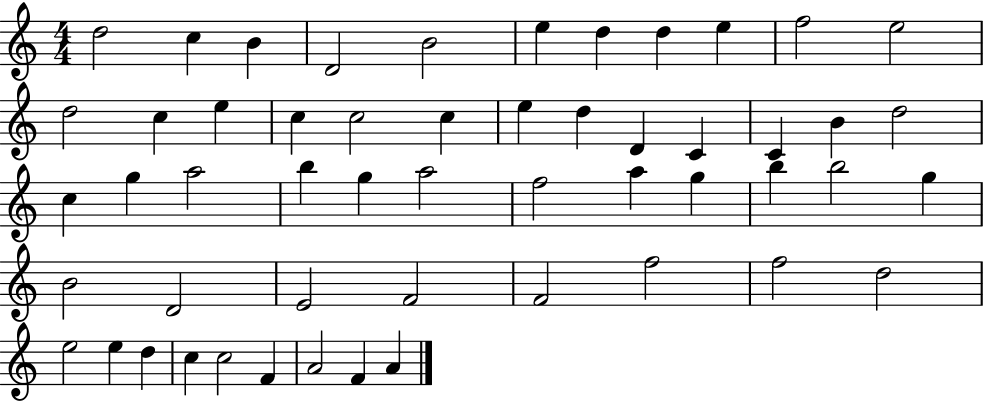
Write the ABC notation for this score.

X:1
T:
M:4/4
L:1/8
K:C
d4 c2 B2 | D4 B4 | e2 d2 d2 e2 | f4 e4 |
d4 c2 e2 | c2 c4 c2 | e2 d2 D2 C2 | C2 B2 d4 |
c2 g2 a4 | b2 g2 a4 | f4 a2 g2 | b2 b4 g2 |
B4 D4 | E4 F4 | F4 f4 | f4 d4 |
e4 e2 d2 | c2 c4 F2 | A4 F2 A2 |]